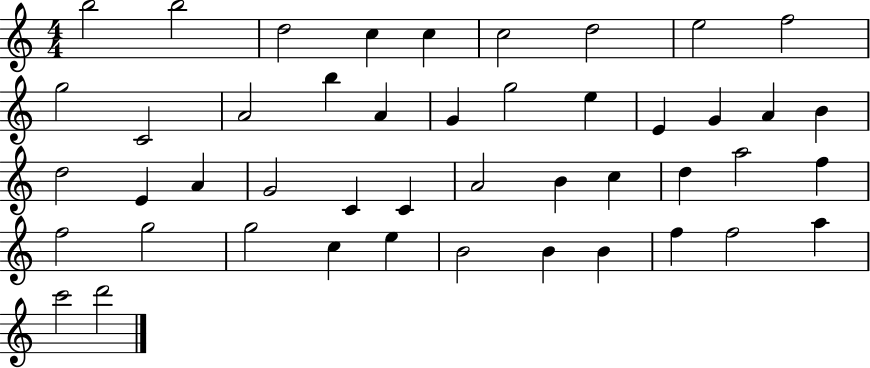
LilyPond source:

{
  \clef treble
  \numericTimeSignature
  \time 4/4
  \key c \major
  b''2 b''2 | d''2 c''4 c''4 | c''2 d''2 | e''2 f''2 | \break g''2 c'2 | a'2 b''4 a'4 | g'4 g''2 e''4 | e'4 g'4 a'4 b'4 | \break d''2 e'4 a'4 | g'2 c'4 c'4 | a'2 b'4 c''4 | d''4 a''2 f''4 | \break f''2 g''2 | g''2 c''4 e''4 | b'2 b'4 b'4 | f''4 f''2 a''4 | \break c'''2 d'''2 | \bar "|."
}